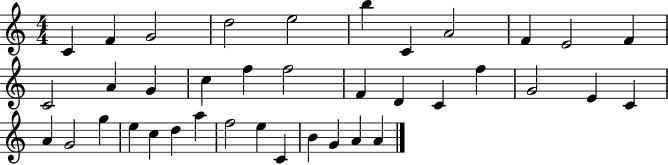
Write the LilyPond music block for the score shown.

{
  \clef treble
  \numericTimeSignature
  \time 4/4
  \key c \major
  c'4 f'4 g'2 | d''2 e''2 | b''4 c'4 a'2 | f'4 e'2 f'4 | \break c'2 a'4 g'4 | c''4 f''4 f''2 | f'4 d'4 c'4 f''4 | g'2 e'4 c'4 | \break a'4 g'2 g''4 | e''4 c''4 d''4 a''4 | f''2 e''4 c'4 | b'4 g'4 a'4 a'4 | \break \bar "|."
}